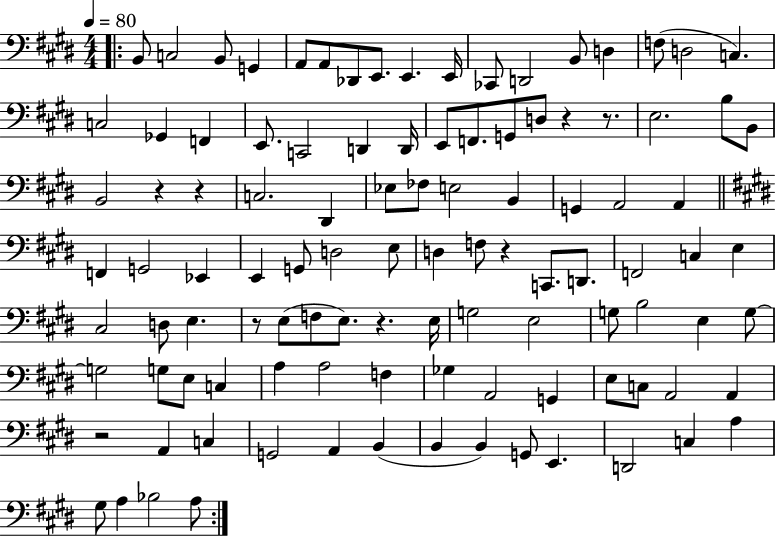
B2/e C3/h B2/e G2/q A2/e A2/e Db2/e E2/e. E2/q. E2/s Cb2/e D2/h B2/e D3/q F3/e D3/h C3/q. C3/h Gb2/q F2/q E2/e. C2/h D2/q D2/s E2/e F2/e. G2/e D3/e R/q R/e. E3/h. B3/e B2/e B2/h R/q R/q C3/h. D#2/q Eb3/e Fb3/e E3/h B2/q G2/q A2/h A2/q F2/q G2/h Eb2/q E2/q G2/e D3/h E3/e D3/q F3/e R/q C2/e. D2/e. F2/h C3/q E3/q C#3/h D3/e E3/q. R/e E3/e F3/e E3/e. R/q. E3/s G3/h E3/h G3/e B3/h E3/q G3/e G3/h G3/e E3/e C3/q A3/q A3/h F3/q Gb3/q A2/h G2/q E3/e C3/e A2/h A2/q R/h A2/q C3/q G2/h A2/q B2/q B2/q B2/q G2/e E2/q. D2/h C3/q A3/q G#3/e A3/q Bb3/h A3/e